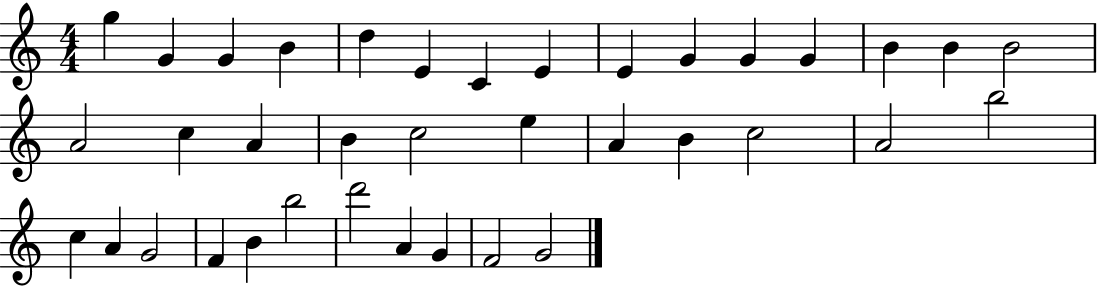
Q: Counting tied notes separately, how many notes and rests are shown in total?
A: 37